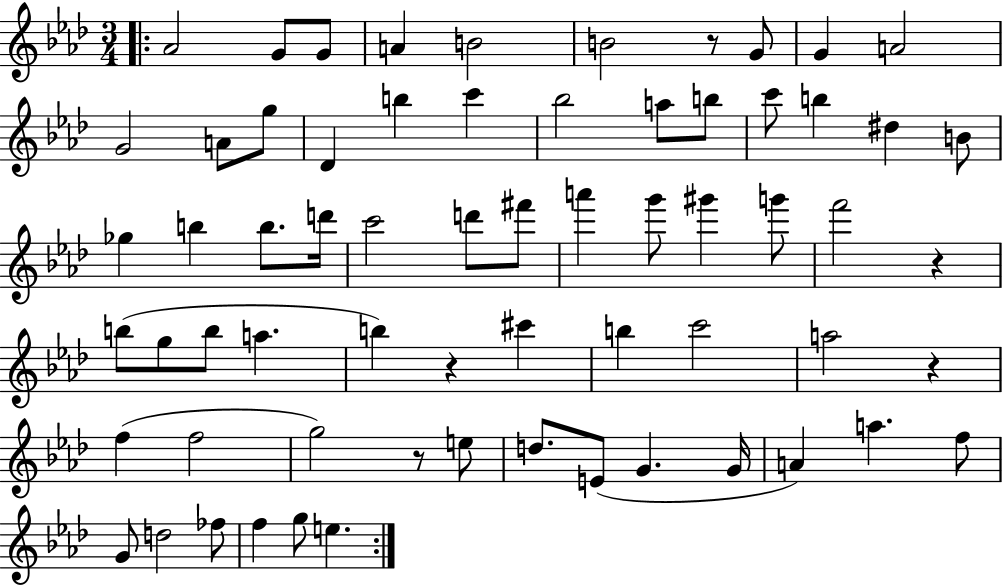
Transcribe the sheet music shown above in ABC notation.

X:1
T:
M:3/4
L:1/8
K:Ab
|: A4 G G | =A2 =B4 | =B4 z G | G2 =A4 |
G4 =A g | D2 =b2 c'2 | b4 =a =b | c' =b2 ^d2 =B |
_g2 =b2 =b3/2 =d'/2 | c'4 =d' ^f' | =a'2 g' ^g'2 =g' | f'4 z2 |
(=b g =b =a3 | =b2) z2 ^c'2 | =b2 c'4 | =a4 z2 |
(f2 f4 | g4) z =e | =d3/2 (=E G3 G/2 | =A2) =a3 f |
G =d4 _f | f2 g =e3 :|